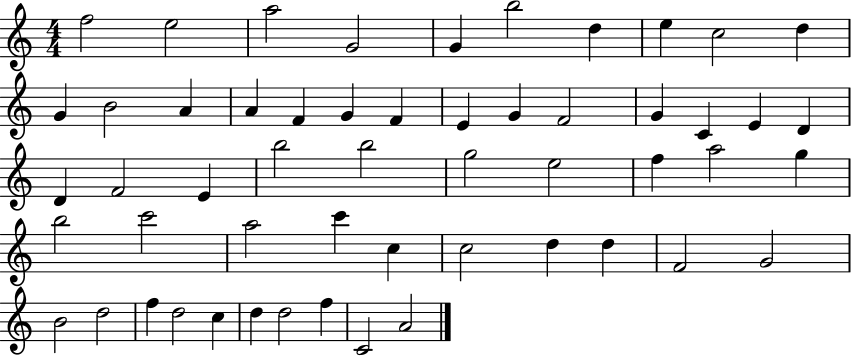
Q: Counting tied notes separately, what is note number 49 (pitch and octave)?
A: C5